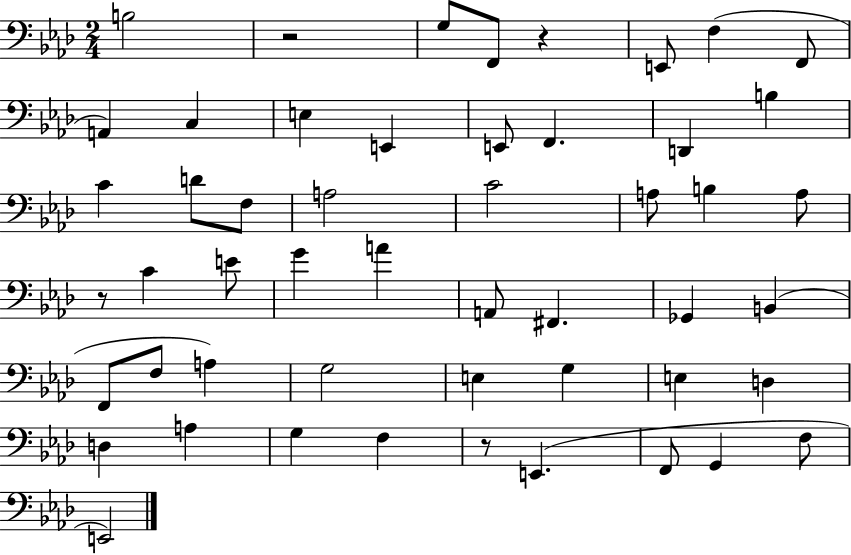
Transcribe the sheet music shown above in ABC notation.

X:1
T:
M:2/4
L:1/8
K:Ab clef=bass
=B,4 | z4 | G, F,, z2 | =E,, (F,2 F,, |
=A,,2) C,2 | =E,2 =E,,2 | =E,, F,,3 | =D,,2 =B,2 |
C2 =D F, | =A,4 | C4 | =A, =B,2 =A, |
z C2 =E | G2 =A2 | =A,, ^F,,3 | _G,,2 (=B,,2 |
F,, F, =A,2) | G,4 | =E,2 G,2 | =E,2 =D,2 |
=D,2 =A,2 | G,2 F,2 | z (=E,,3 | F,, G,,2 F, |
=E,,4) |]